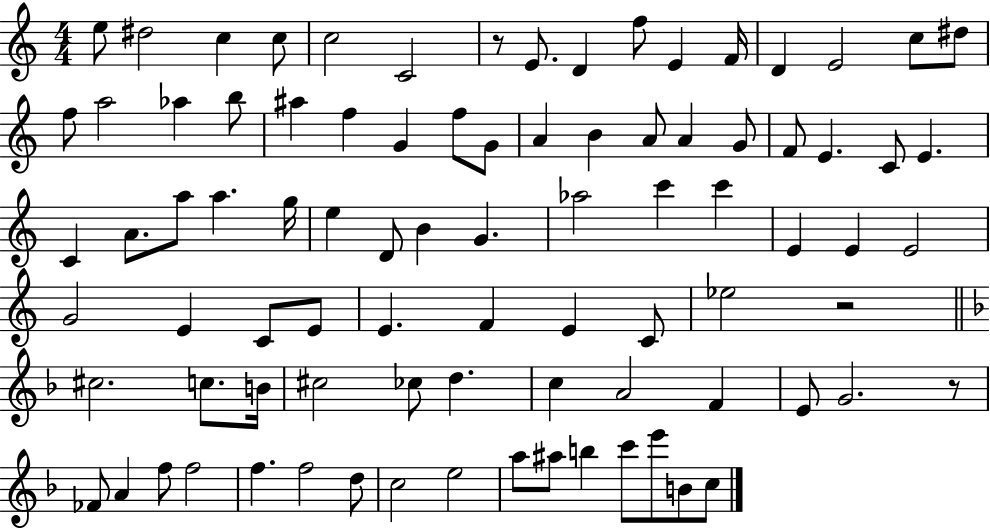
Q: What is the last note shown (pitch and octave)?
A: C5